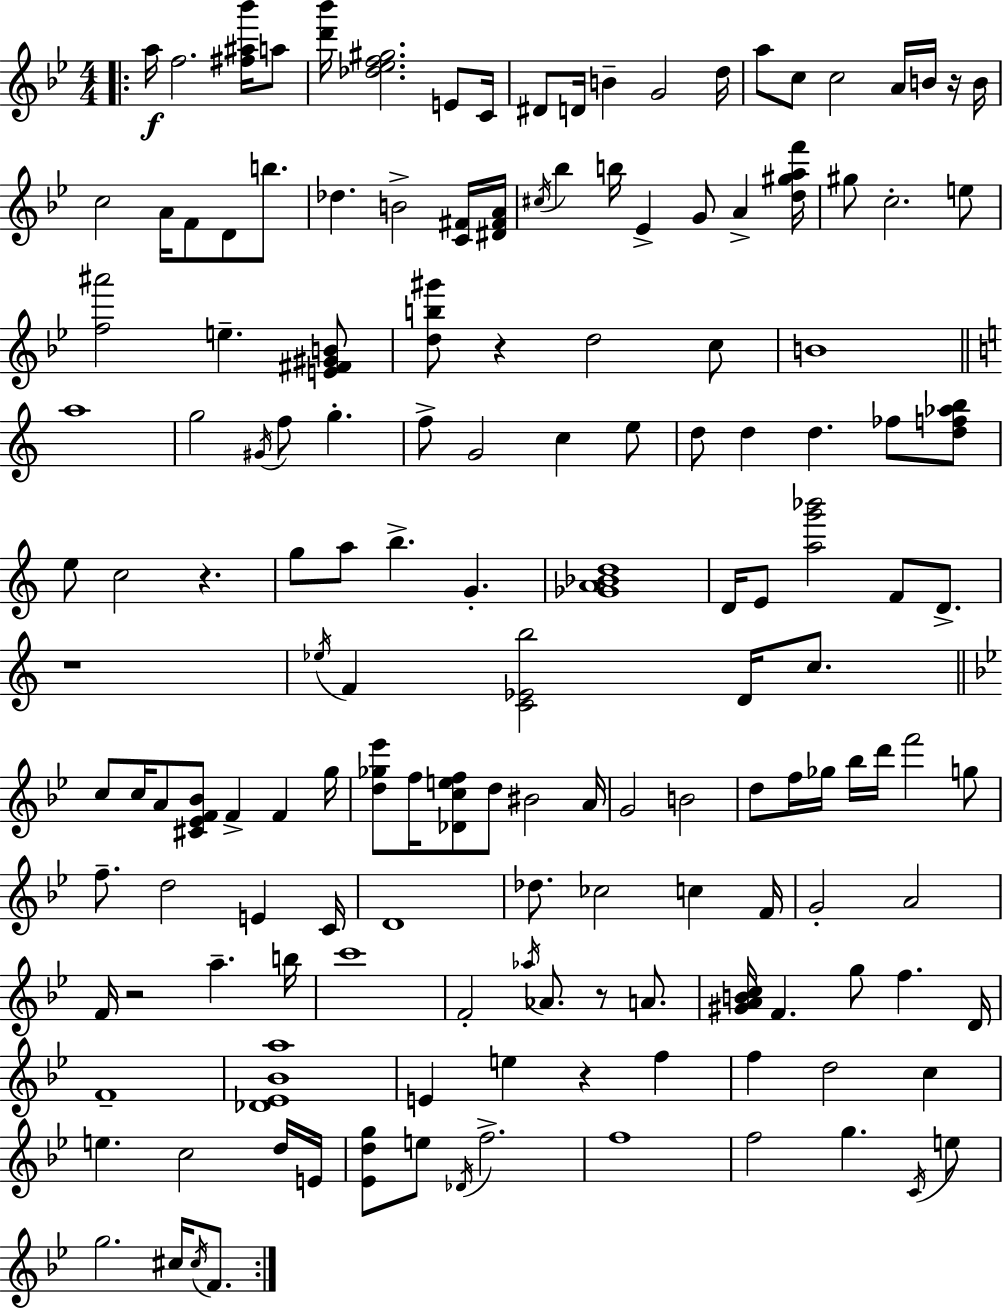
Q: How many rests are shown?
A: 7